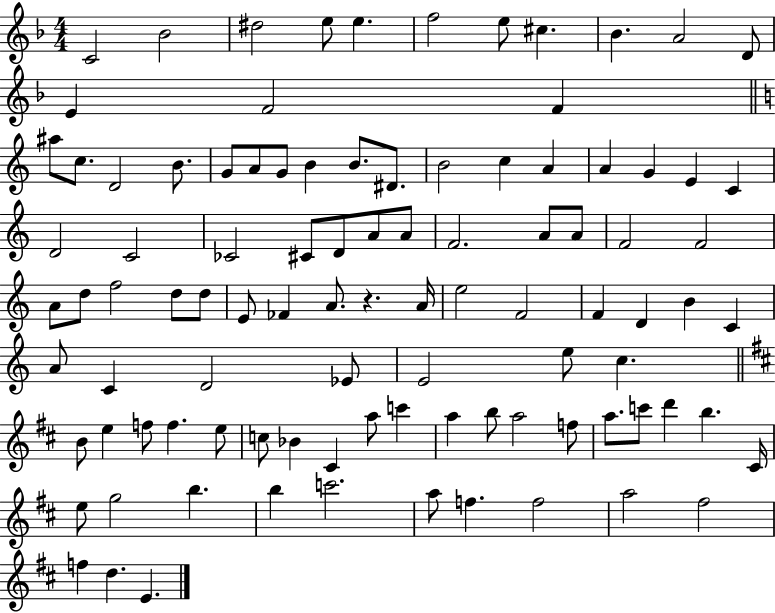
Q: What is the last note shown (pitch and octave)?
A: E4